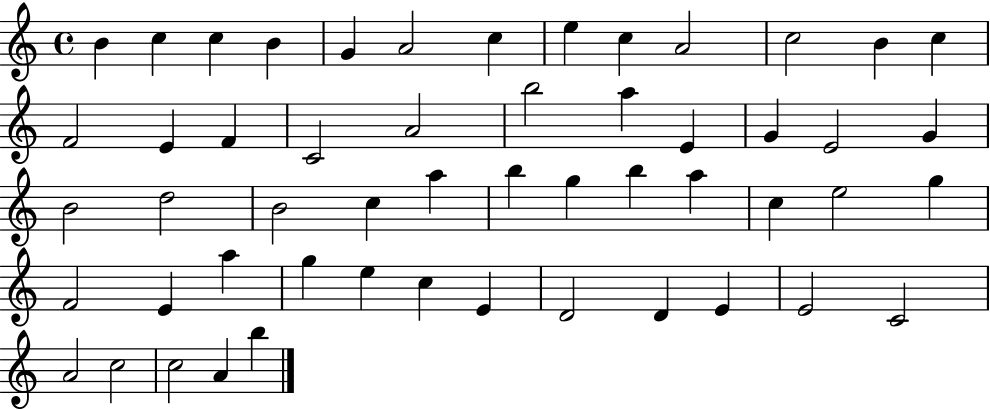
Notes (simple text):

B4/q C5/q C5/q B4/q G4/q A4/h C5/q E5/q C5/q A4/h C5/h B4/q C5/q F4/h E4/q F4/q C4/h A4/h B5/h A5/q E4/q G4/q E4/h G4/q B4/h D5/h B4/h C5/q A5/q B5/q G5/q B5/q A5/q C5/q E5/h G5/q F4/h E4/q A5/q G5/q E5/q C5/q E4/q D4/h D4/q E4/q E4/h C4/h A4/h C5/h C5/h A4/q B5/q